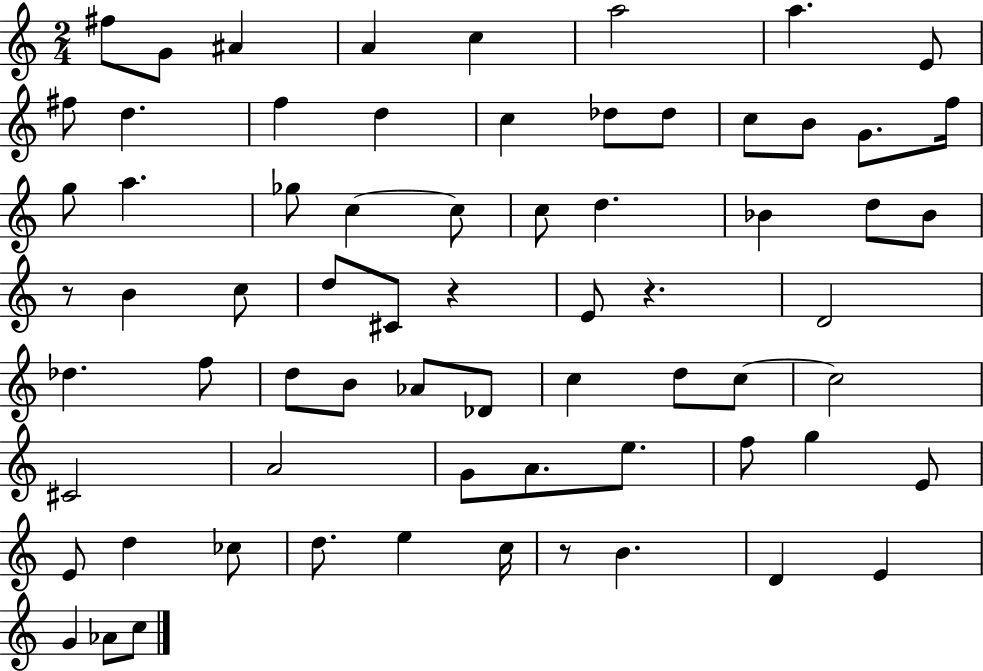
F#5/e G4/e A#4/q A4/q C5/q A5/h A5/q. E4/e F#5/e D5/q. F5/q D5/q C5/q Db5/e Db5/e C5/e B4/e G4/e. F5/s G5/e A5/q. Gb5/e C5/q C5/e C5/e D5/q. Bb4/q D5/e Bb4/e R/e B4/q C5/e D5/e C#4/e R/q E4/e R/q. D4/h Db5/q. F5/e D5/e B4/e Ab4/e Db4/e C5/q D5/e C5/e C5/h C#4/h A4/h G4/e A4/e. E5/e. F5/e G5/q E4/e E4/e D5/q Cb5/e D5/e. E5/q C5/s R/e B4/q. D4/q E4/q G4/q Ab4/e C5/e